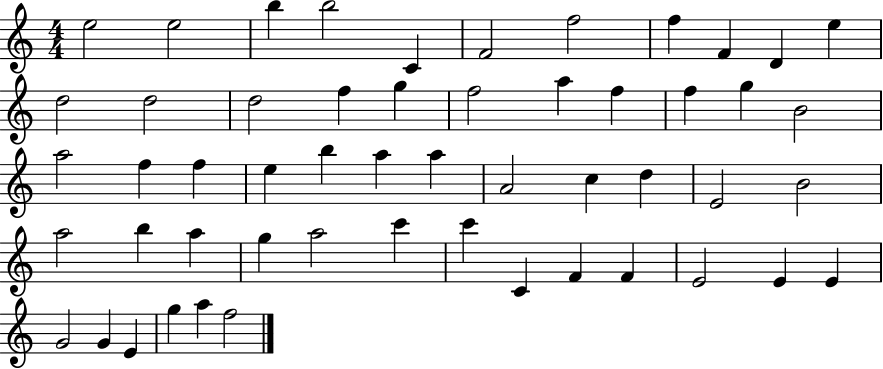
E5/h E5/h B5/q B5/h C4/q F4/h F5/h F5/q F4/q D4/q E5/q D5/h D5/h D5/h F5/q G5/q F5/h A5/q F5/q F5/q G5/q B4/h A5/h F5/q F5/q E5/q B5/q A5/q A5/q A4/h C5/q D5/q E4/h B4/h A5/h B5/q A5/q G5/q A5/h C6/q C6/q C4/q F4/q F4/q E4/h E4/q E4/q G4/h G4/q E4/q G5/q A5/q F5/h